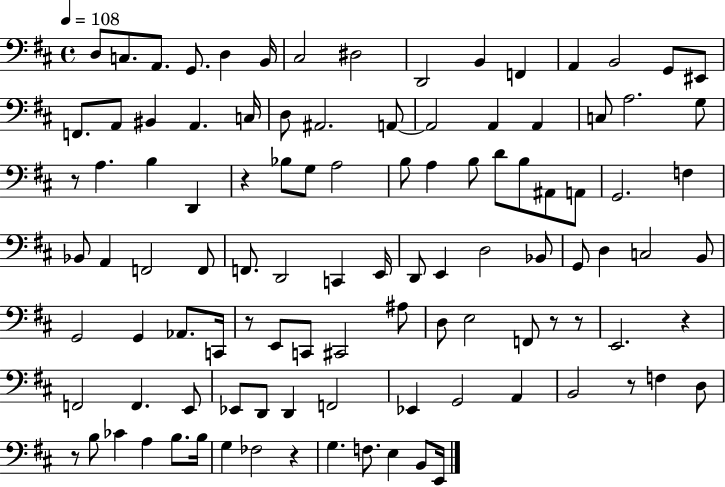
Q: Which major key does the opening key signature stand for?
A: D major